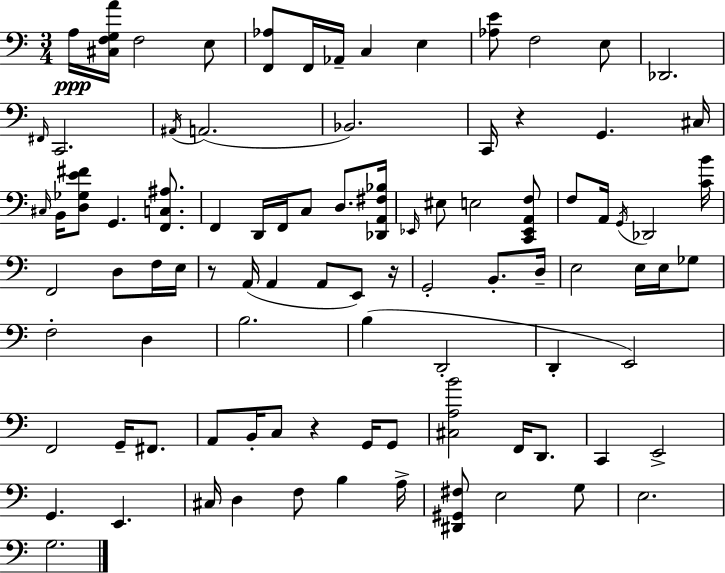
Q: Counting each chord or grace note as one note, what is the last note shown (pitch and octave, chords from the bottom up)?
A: G3